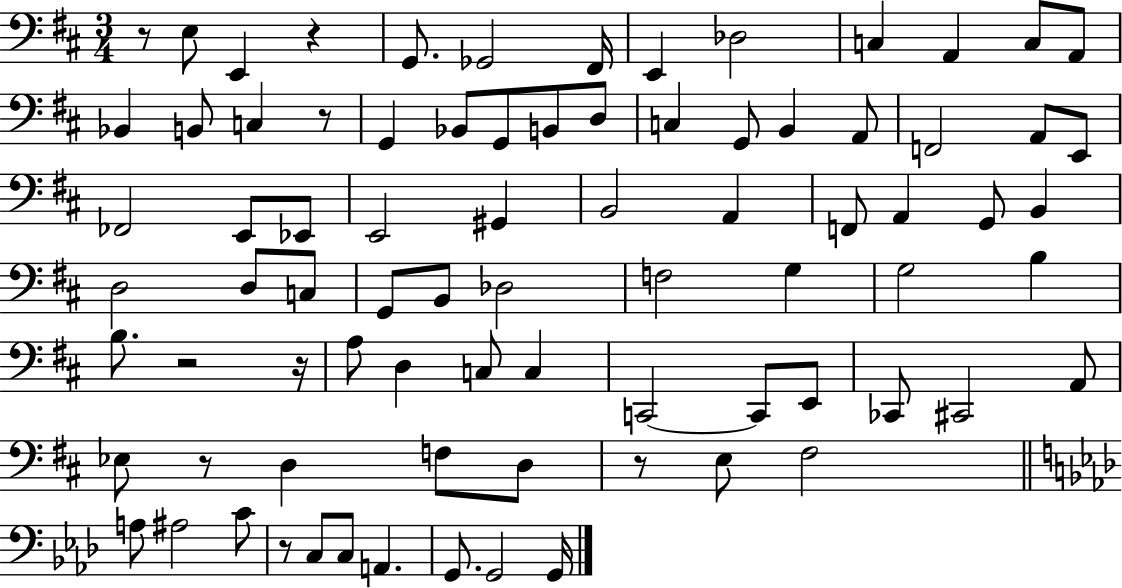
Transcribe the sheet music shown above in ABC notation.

X:1
T:
M:3/4
L:1/8
K:D clef=bass
z E, E,,2 z2 | G,,3/2 _G,,4 F,,/2 | E,,2 _D,4 | =C,2 A,,2 =C, A,, |
_B,,2 =B,, =C,2 z | G,,2 _B,, G,, =B,, D, | =C,2 G,, B,,2 A,, | =F,,4 A,, E,, |
_F,,4 E,, _E,, | E,,4 ^G,,2 | B,,4 A,,2 | =F,, A,,2 G,, B,,2 |
D,4 D, =C, | G,, B,, _D,4 | =F,4 G,2 | G,4 B,2 |
B,3/2 z4 z/2 | A, D,2 =C, =C,2 | =C,,4- =C,, E,, | _C,, ^C,,4 A,, |
_E, z D,2 =F, D, | z E, F,4 ||
K:Ab clef=bass
=A, ^A,4 C | z C, C, =A,,3 | G,,3/2 G,,4 G,,/2 |]